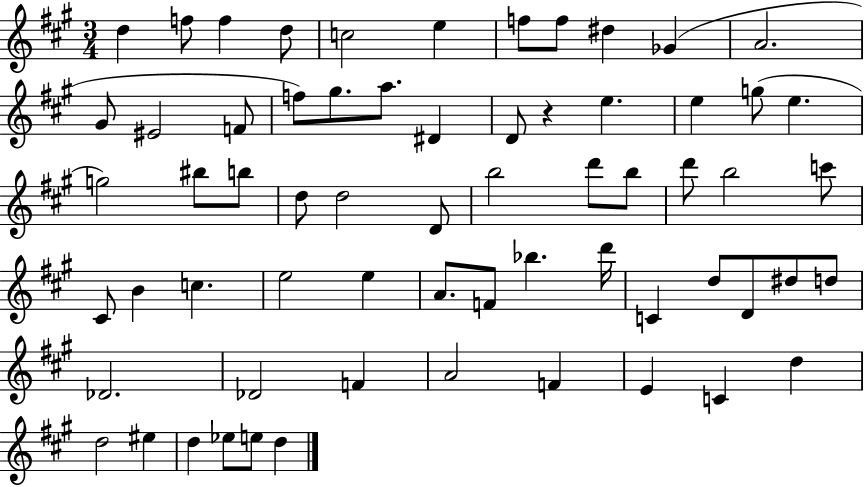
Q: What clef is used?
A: treble